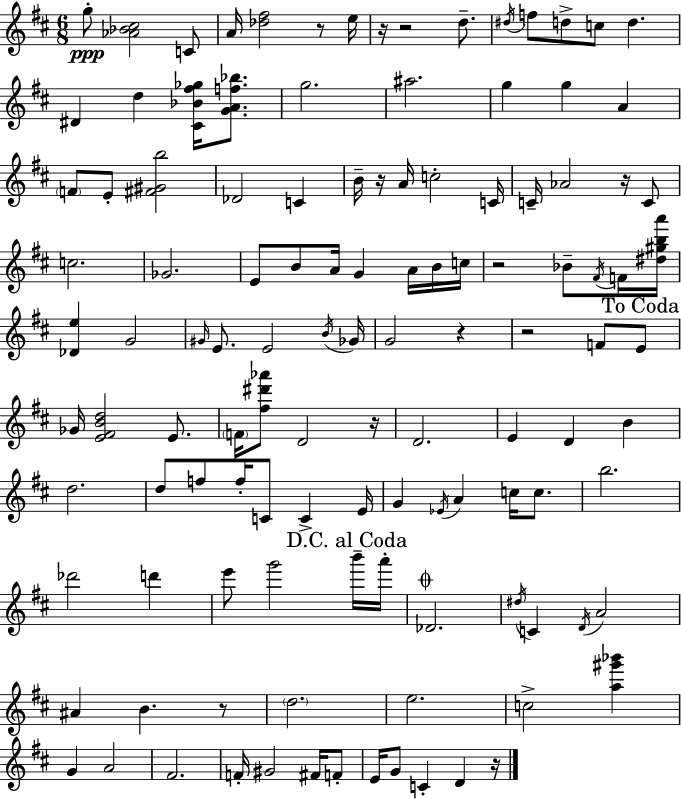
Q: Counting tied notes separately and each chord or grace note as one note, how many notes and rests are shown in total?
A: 118